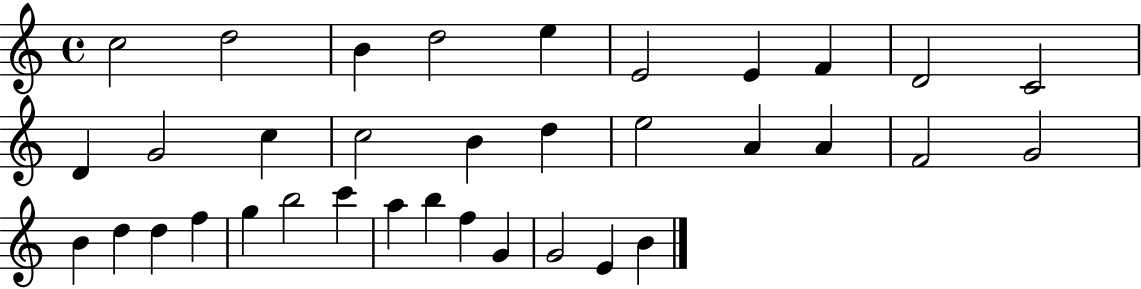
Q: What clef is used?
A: treble